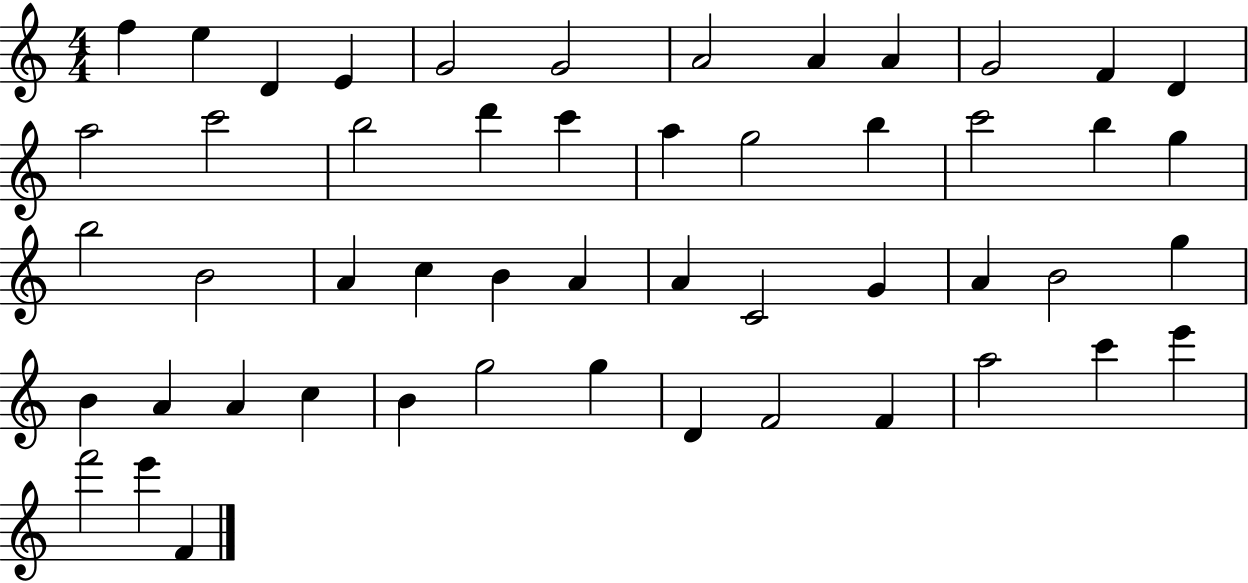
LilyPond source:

{
  \clef treble
  \numericTimeSignature
  \time 4/4
  \key c \major
  f''4 e''4 d'4 e'4 | g'2 g'2 | a'2 a'4 a'4 | g'2 f'4 d'4 | \break a''2 c'''2 | b''2 d'''4 c'''4 | a''4 g''2 b''4 | c'''2 b''4 g''4 | \break b''2 b'2 | a'4 c''4 b'4 a'4 | a'4 c'2 g'4 | a'4 b'2 g''4 | \break b'4 a'4 a'4 c''4 | b'4 g''2 g''4 | d'4 f'2 f'4 | a''2 c'''4 e'''4 | \break f'''2 e'''4 f'4 | \bar "|."
}